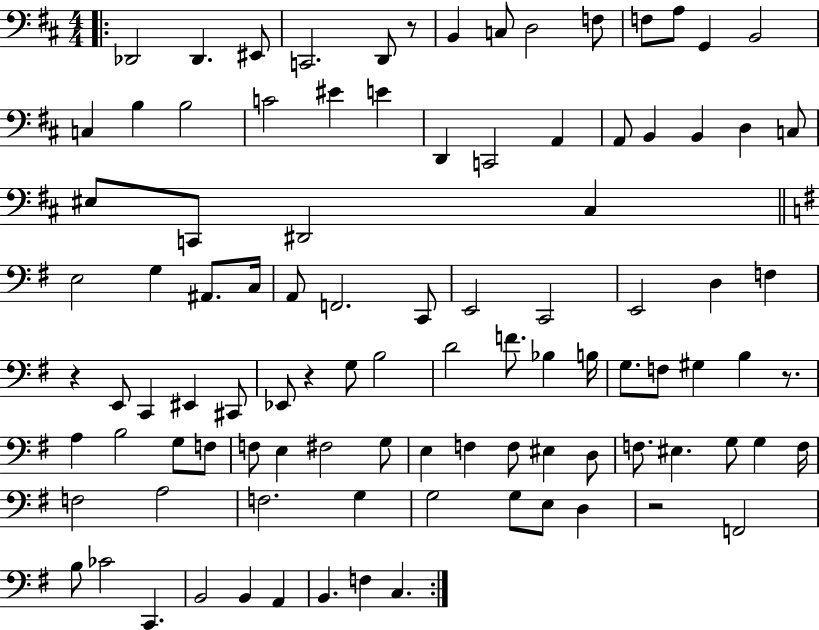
{
  \clef bass
  \numericTimeSignature
  \time 4/4
  \key d \major
  \repeat volta 2 { \bar ".|:" des,2 des,4. eis,8 | c,2. d,8 r8 | b,4 c8 d2 f8 | f8 a8 g,4 b,2 | \break c4 b4 b2 | c'2 eis'4 e'4 | d,4 c,2 a,4 | a,8 b,4 b,4 d4 c8 | \break eis8 c,8 dis,2 cis4 | \bar "||" \break \key g \major e2 g4 ais,8. c16 | a,8 f,2. c,8 | e,2 c,2 | e,2 d4 f4 | \break r4 e,8 c,4 eis,4 cis,8 | ees,8 r4 g8 b2 | d'2 f'8. bes4 b16 | g8. f8 gis4 b4 r8. | \break a4 b2 g8 f8 | f8 e4 fis2 g8 | e4 f4 f8 eis4 d8 | f8. eis4. g8 g4 f16 | \break f2 a2 | f2. g4 | g2 g8 e8 d4 | r2 f,2 | \break b8 ces'2 c,4. | b,2 b,4 a,4 | b,4. f4 c4. | }
}